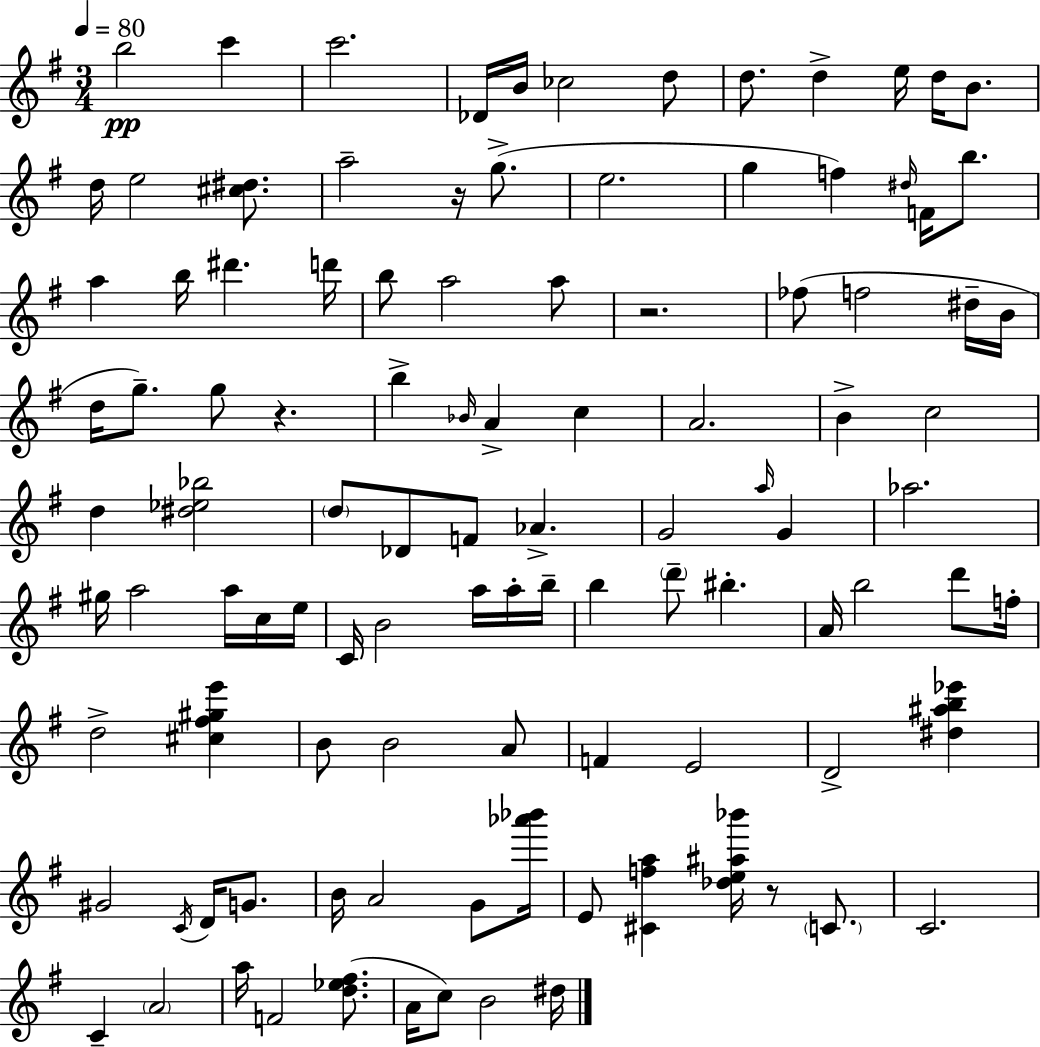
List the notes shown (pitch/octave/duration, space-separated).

B5/h C6/q C6/h. Db4/s B4/s Cb5/h D5/e D5/e. D5/q E5/s D5/s B4/e. D5/s E5/h [C#5,D#5]/e. A5/h R/s G5/e. E5/h. G5/q F5/q {D#5/s} F4/s B5/e. A5/q B5/s D#6/q. D6/s B5/e A5/h A5/e R/h. Fb5/e F5/h D#5/s B4/s D5/s G5/e. G5/e R/q. B5/q {Bb4/s} A4/q C5/q A4/h. B4/q C5/h D5/q [D#5,Eb5,Bb5]/h D5/e Db4/e F4/e Ab4/q. G4/h {A5/s} G4/q Ab5/h. G#5/s A5/h A5/s C5/s E5/s C4/s B4/h A5/s A5/s B5/s B5/q D6/e B#5/q. A4/s B5/h D6/e F5/s D5/h [C#5,F#5,G#5,E6]/q B4/e B4/h A4/e F4/q E4/h D4/h [D#5,A#5,B5,Eb6]/q G#4/h {C4/s} D4/s G4/e. B4/s A4/h G4/e [Ab6,Bb6]/s E4/e [C#4,F5,A5]/q [Db5,E5,A#5,Bb6]/s R/e C4/e. C4/h. C4/q A4/h A5/s F4/h [D5,Eb5,F#5]/e. A4/s C5/e B4/h D#5/s